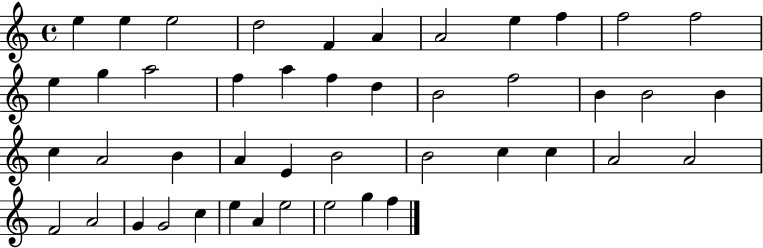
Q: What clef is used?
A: treble